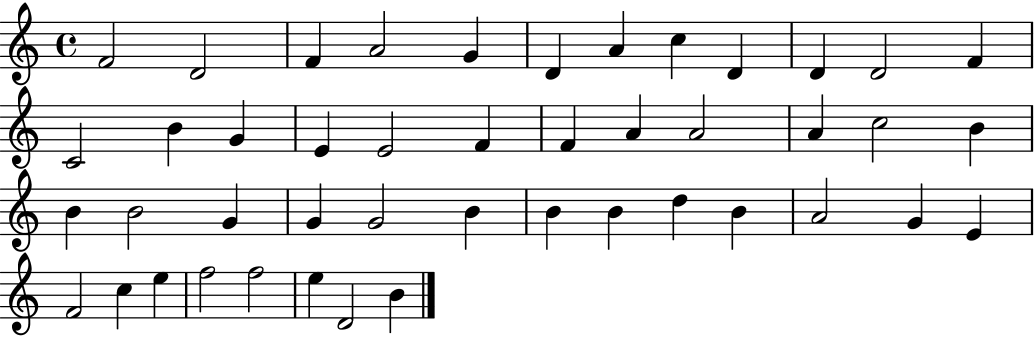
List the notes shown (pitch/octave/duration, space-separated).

F4/h D4/h F4/q A4/h G4/q D4/q A4/q C5/q D4/q D4/q D4/h F4/q C4/h B4/q G4/q E4/q E4/h F4/q F4/q A4/q A4/h A4/q C5/h B4/q B4/q B4/h G4/q G4/q G4/h B4/q B4/q B4/q D5/q B4/q A4/h G4/q E4/q F4/h C5/q E5/q F5/h F5/h E5/q D4/h B4/q